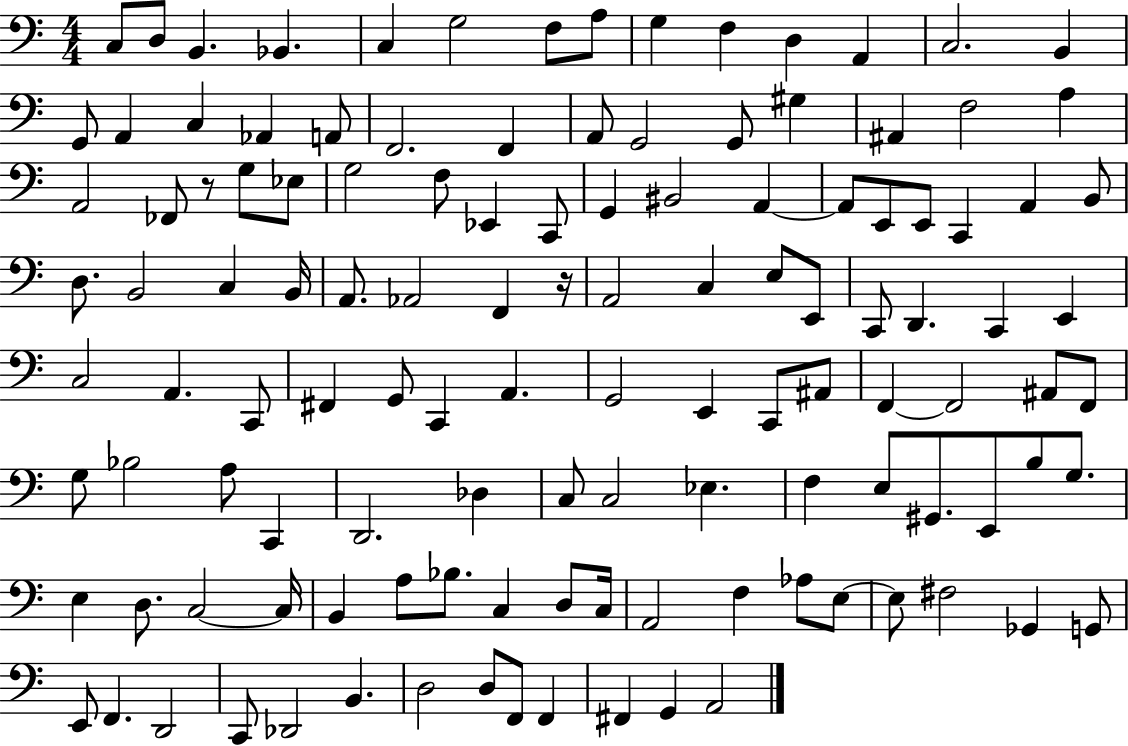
X:1
T:
M:4/4
L:1/8
K:C clef=bass
C, D, B,,3 _B,,3 | C,2 G,4 F, A, | G,2 F,2 D,2 A,,2 | C,6 B,,2 |
G,, A,,2 C,2 _A,,2 =A,, | F,,6 F,,2 | A,, G,,4 G,, ^G,2 | ^A,,2 F,4 =A,2 |
A,,4 _F,, z G, _E, | G,4 F, _E,,2 C,, | G,,2 ^B,,4 A,,2- | A,, E,, E,, C,,2 A,,2 B,, |
D,3/2 B,,4 C,2 B,,/2 | A,,3/2 _A,,4 F,,2 z/2 | A,,4 C,2 E, E,, | C,, D,,3 C,,2 E,,2 |
C,4 A,,3 C,, | ^F,,2 G,, C,,2 A,,3 | G,,4 E,,2 C,, ^A,, | F,,2- F,,4 ^A,, F,, |
G, _B,4 A, C,,2 | D,,6 _D,2 | C, C,4 _E,3 | F,2 E, ^G,,3/2 E,, B, =G,3/2 |
E,2 D,3/2 C,4- C,/2 | B,,2 A, _B,3/2 C,2 D, C,/2 | A,,4 F,2 _A, E,- | E, ^F,4 _G,,2 =G,, |
E,, F,,3 D,,4 | C,, _D,,4 B,,3 | D,4 D, F,, F,,2 | ^F,,2 G,,2 A,,4 |]